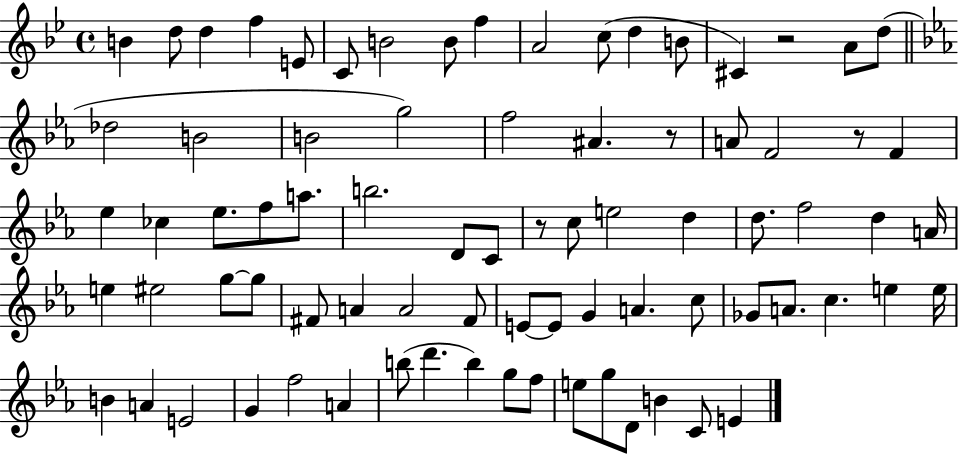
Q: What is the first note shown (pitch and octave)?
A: B4